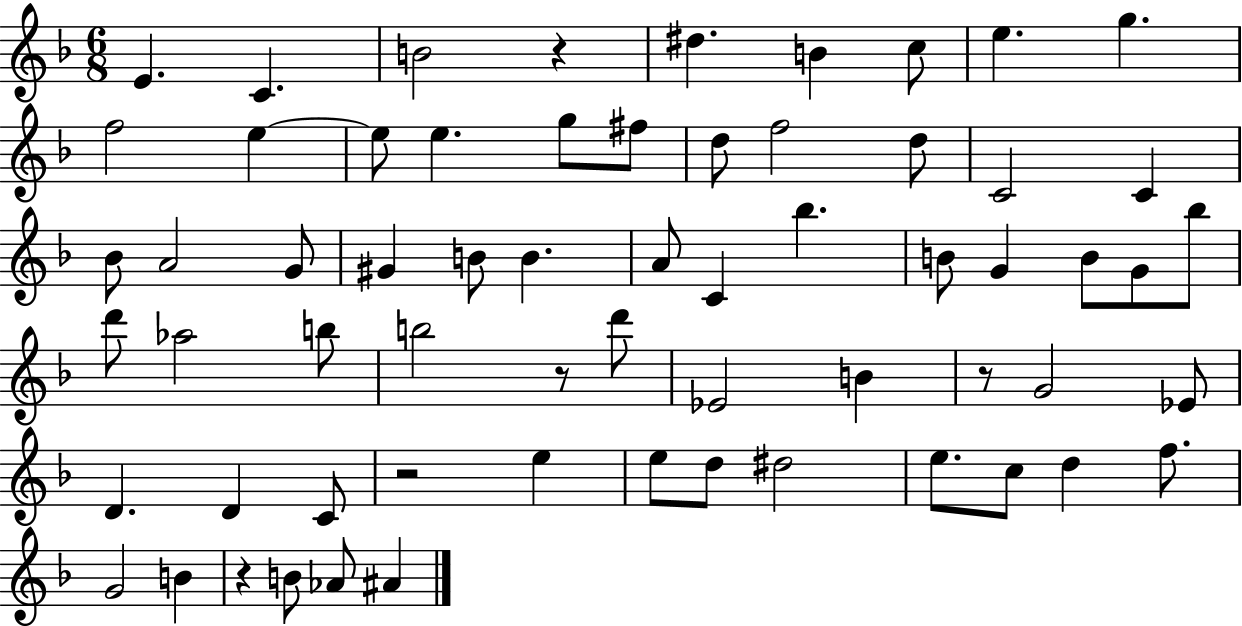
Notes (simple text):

E4/q. C4/q. B4/h R/q D#5/q. B4/q C5/e E5/q. G5/q. F5/h E5/q E5/e E5/q. G5/e F#5/e D5/e F5/h D5/e C4/h C4/q Bb4/e A4/h G4/e G#4/q B4/e B4/q. A4/e C4/q Bb5/q. B4/e G4/q B4/e G4/e Bb5/e D6/e Ab5/h B5/e B5/h R/e D6/e Eb4/h B4/q R/e G4/h Eb4/e D4/q. D4/q C4/e R/h E5/q E5/e D5/e D#5/h E5/e. C5/e D5/q F5/e. G4/h B4/q R/q B4/e Ab4/e A#4/q